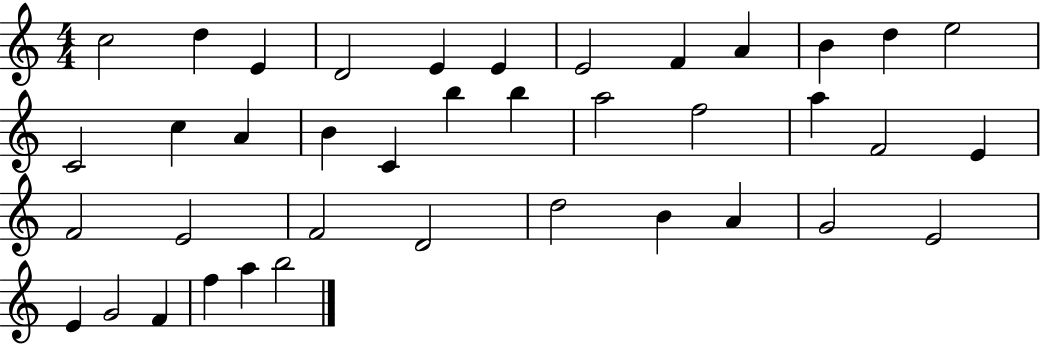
X:1
T:
M:4/4
L:1/8
K:C
c4 d2 E2 | D4 E2 E2 | E4 F2 A2 | B2 d2 e4 |
C4 c2 A2 | B2 C2 b2 b2 | a4 f4 | a2 F4 E2 |
F4 E4 | F4 D4 | d4 B2 A2 | G4 E4 |
E2 G4 F2 | f2 a2 b4 |]